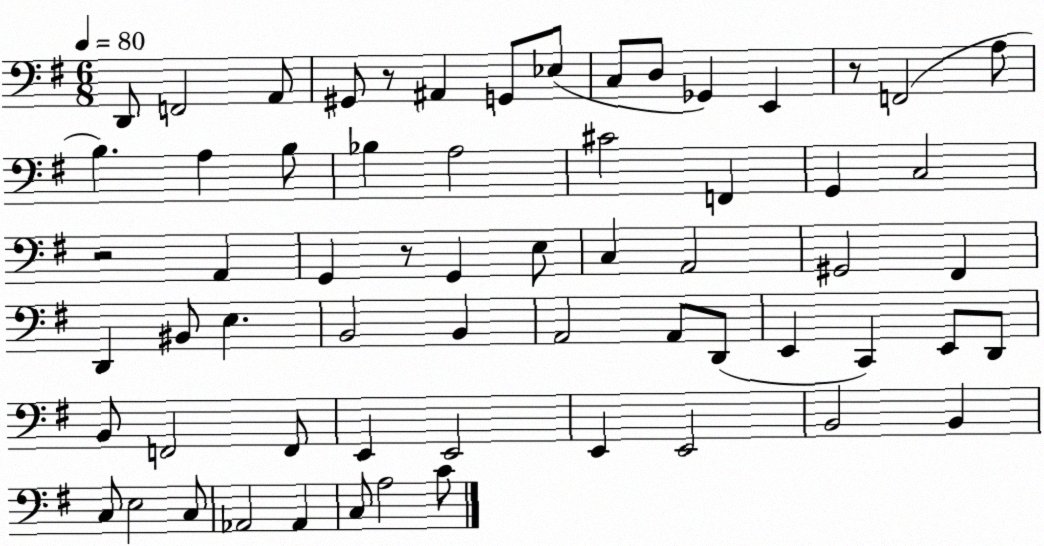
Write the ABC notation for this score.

X:1
T:
M:6/8
L:1/8
Q:1/4=80
K:G clef=bass
D,, =F,,4 A,, | ^G,, z ^A,,2 =G,, (_E, | C, D, _G,,2) E,,2 | z (=F,,4 A, |
B,3) A,2 B, | _B,2 A,4 | ^C4 =F,,2 | G,,2 C,4 |
z4 A,,2 | G,,2 z G,,2 E, | C,2 A,,4 | ^G,,4 F,,2 |
D,,2 ^B,, E,3 | B,,4 B,,2 | A,,4 A,, (D,, | E,,2 C,,2) E,, D,, |
B,, =F,,4 =F,, | E,,2 E,,4 | E,,2 E,,4 | B,,4 B,,2 |
C, E,4 C, | _A,,4 _A,,2 | C, A,4 C |]